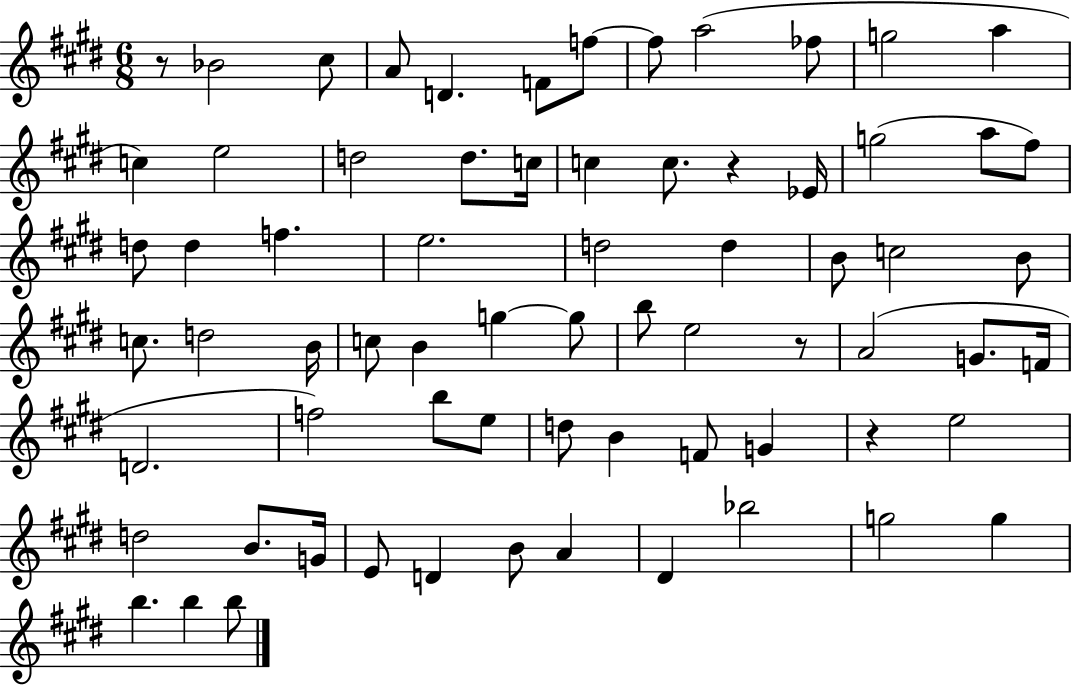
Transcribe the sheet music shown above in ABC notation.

X:1
T:
M:6/8
L:1/8
K:E
z _B4 c | A =D3 =F =f- | =f (a4 _f | =g4 a2 |
=c2) e4 | =d4 =d3/2 =c/2 | =c2 =c3/2 z2 _E/2 | (=g4 a f) |
=d =d2 =f3 | e6 | =d4 =d2 | B =c4 B |
=c3/2 =d4 B/2 | =c B2 =g2- =g | b e4 z | (A4 =G3/2 =F/2 |
=D6 | =f4) b e | =d B2 =F =G2 | z2 e4 |
=d4 B3/2 =G/2 | E =D2 B A2 | D2 _b4 | =g4 =g2 |
b3 b2 b |]